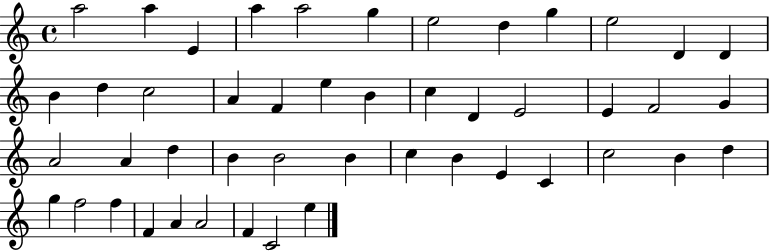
{
  \clef treble
  \time 4/4
  \defaultTimeSignature
  \key c \major
  a''2 a''4 e'4 | a''4 a''2 g''4 | e''2 d''4 g''4 | e''2 d'4 d'4 | \break b'4 d''4 c''2 | a'4 f'4 e''4 b'4 | c''4 d'4 e'2 | e'4 f'2 g'4 | \break a'2 a'4 d''4 | b'4 b'2 b'4 | c''4 b'4 e'4 c'4 | c''2 b'4 d''4 | \break g''4 f''2 f''4 | f'4 a'4 a'2 | f'4 c'2 e''4 | \bar "|."
}